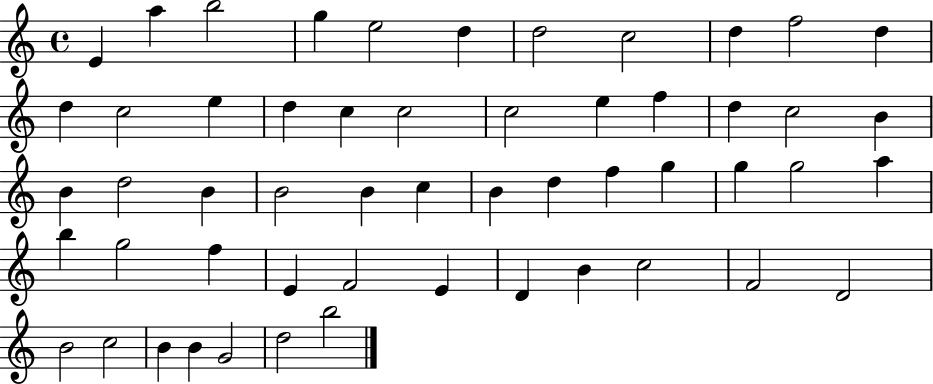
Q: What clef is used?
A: treble